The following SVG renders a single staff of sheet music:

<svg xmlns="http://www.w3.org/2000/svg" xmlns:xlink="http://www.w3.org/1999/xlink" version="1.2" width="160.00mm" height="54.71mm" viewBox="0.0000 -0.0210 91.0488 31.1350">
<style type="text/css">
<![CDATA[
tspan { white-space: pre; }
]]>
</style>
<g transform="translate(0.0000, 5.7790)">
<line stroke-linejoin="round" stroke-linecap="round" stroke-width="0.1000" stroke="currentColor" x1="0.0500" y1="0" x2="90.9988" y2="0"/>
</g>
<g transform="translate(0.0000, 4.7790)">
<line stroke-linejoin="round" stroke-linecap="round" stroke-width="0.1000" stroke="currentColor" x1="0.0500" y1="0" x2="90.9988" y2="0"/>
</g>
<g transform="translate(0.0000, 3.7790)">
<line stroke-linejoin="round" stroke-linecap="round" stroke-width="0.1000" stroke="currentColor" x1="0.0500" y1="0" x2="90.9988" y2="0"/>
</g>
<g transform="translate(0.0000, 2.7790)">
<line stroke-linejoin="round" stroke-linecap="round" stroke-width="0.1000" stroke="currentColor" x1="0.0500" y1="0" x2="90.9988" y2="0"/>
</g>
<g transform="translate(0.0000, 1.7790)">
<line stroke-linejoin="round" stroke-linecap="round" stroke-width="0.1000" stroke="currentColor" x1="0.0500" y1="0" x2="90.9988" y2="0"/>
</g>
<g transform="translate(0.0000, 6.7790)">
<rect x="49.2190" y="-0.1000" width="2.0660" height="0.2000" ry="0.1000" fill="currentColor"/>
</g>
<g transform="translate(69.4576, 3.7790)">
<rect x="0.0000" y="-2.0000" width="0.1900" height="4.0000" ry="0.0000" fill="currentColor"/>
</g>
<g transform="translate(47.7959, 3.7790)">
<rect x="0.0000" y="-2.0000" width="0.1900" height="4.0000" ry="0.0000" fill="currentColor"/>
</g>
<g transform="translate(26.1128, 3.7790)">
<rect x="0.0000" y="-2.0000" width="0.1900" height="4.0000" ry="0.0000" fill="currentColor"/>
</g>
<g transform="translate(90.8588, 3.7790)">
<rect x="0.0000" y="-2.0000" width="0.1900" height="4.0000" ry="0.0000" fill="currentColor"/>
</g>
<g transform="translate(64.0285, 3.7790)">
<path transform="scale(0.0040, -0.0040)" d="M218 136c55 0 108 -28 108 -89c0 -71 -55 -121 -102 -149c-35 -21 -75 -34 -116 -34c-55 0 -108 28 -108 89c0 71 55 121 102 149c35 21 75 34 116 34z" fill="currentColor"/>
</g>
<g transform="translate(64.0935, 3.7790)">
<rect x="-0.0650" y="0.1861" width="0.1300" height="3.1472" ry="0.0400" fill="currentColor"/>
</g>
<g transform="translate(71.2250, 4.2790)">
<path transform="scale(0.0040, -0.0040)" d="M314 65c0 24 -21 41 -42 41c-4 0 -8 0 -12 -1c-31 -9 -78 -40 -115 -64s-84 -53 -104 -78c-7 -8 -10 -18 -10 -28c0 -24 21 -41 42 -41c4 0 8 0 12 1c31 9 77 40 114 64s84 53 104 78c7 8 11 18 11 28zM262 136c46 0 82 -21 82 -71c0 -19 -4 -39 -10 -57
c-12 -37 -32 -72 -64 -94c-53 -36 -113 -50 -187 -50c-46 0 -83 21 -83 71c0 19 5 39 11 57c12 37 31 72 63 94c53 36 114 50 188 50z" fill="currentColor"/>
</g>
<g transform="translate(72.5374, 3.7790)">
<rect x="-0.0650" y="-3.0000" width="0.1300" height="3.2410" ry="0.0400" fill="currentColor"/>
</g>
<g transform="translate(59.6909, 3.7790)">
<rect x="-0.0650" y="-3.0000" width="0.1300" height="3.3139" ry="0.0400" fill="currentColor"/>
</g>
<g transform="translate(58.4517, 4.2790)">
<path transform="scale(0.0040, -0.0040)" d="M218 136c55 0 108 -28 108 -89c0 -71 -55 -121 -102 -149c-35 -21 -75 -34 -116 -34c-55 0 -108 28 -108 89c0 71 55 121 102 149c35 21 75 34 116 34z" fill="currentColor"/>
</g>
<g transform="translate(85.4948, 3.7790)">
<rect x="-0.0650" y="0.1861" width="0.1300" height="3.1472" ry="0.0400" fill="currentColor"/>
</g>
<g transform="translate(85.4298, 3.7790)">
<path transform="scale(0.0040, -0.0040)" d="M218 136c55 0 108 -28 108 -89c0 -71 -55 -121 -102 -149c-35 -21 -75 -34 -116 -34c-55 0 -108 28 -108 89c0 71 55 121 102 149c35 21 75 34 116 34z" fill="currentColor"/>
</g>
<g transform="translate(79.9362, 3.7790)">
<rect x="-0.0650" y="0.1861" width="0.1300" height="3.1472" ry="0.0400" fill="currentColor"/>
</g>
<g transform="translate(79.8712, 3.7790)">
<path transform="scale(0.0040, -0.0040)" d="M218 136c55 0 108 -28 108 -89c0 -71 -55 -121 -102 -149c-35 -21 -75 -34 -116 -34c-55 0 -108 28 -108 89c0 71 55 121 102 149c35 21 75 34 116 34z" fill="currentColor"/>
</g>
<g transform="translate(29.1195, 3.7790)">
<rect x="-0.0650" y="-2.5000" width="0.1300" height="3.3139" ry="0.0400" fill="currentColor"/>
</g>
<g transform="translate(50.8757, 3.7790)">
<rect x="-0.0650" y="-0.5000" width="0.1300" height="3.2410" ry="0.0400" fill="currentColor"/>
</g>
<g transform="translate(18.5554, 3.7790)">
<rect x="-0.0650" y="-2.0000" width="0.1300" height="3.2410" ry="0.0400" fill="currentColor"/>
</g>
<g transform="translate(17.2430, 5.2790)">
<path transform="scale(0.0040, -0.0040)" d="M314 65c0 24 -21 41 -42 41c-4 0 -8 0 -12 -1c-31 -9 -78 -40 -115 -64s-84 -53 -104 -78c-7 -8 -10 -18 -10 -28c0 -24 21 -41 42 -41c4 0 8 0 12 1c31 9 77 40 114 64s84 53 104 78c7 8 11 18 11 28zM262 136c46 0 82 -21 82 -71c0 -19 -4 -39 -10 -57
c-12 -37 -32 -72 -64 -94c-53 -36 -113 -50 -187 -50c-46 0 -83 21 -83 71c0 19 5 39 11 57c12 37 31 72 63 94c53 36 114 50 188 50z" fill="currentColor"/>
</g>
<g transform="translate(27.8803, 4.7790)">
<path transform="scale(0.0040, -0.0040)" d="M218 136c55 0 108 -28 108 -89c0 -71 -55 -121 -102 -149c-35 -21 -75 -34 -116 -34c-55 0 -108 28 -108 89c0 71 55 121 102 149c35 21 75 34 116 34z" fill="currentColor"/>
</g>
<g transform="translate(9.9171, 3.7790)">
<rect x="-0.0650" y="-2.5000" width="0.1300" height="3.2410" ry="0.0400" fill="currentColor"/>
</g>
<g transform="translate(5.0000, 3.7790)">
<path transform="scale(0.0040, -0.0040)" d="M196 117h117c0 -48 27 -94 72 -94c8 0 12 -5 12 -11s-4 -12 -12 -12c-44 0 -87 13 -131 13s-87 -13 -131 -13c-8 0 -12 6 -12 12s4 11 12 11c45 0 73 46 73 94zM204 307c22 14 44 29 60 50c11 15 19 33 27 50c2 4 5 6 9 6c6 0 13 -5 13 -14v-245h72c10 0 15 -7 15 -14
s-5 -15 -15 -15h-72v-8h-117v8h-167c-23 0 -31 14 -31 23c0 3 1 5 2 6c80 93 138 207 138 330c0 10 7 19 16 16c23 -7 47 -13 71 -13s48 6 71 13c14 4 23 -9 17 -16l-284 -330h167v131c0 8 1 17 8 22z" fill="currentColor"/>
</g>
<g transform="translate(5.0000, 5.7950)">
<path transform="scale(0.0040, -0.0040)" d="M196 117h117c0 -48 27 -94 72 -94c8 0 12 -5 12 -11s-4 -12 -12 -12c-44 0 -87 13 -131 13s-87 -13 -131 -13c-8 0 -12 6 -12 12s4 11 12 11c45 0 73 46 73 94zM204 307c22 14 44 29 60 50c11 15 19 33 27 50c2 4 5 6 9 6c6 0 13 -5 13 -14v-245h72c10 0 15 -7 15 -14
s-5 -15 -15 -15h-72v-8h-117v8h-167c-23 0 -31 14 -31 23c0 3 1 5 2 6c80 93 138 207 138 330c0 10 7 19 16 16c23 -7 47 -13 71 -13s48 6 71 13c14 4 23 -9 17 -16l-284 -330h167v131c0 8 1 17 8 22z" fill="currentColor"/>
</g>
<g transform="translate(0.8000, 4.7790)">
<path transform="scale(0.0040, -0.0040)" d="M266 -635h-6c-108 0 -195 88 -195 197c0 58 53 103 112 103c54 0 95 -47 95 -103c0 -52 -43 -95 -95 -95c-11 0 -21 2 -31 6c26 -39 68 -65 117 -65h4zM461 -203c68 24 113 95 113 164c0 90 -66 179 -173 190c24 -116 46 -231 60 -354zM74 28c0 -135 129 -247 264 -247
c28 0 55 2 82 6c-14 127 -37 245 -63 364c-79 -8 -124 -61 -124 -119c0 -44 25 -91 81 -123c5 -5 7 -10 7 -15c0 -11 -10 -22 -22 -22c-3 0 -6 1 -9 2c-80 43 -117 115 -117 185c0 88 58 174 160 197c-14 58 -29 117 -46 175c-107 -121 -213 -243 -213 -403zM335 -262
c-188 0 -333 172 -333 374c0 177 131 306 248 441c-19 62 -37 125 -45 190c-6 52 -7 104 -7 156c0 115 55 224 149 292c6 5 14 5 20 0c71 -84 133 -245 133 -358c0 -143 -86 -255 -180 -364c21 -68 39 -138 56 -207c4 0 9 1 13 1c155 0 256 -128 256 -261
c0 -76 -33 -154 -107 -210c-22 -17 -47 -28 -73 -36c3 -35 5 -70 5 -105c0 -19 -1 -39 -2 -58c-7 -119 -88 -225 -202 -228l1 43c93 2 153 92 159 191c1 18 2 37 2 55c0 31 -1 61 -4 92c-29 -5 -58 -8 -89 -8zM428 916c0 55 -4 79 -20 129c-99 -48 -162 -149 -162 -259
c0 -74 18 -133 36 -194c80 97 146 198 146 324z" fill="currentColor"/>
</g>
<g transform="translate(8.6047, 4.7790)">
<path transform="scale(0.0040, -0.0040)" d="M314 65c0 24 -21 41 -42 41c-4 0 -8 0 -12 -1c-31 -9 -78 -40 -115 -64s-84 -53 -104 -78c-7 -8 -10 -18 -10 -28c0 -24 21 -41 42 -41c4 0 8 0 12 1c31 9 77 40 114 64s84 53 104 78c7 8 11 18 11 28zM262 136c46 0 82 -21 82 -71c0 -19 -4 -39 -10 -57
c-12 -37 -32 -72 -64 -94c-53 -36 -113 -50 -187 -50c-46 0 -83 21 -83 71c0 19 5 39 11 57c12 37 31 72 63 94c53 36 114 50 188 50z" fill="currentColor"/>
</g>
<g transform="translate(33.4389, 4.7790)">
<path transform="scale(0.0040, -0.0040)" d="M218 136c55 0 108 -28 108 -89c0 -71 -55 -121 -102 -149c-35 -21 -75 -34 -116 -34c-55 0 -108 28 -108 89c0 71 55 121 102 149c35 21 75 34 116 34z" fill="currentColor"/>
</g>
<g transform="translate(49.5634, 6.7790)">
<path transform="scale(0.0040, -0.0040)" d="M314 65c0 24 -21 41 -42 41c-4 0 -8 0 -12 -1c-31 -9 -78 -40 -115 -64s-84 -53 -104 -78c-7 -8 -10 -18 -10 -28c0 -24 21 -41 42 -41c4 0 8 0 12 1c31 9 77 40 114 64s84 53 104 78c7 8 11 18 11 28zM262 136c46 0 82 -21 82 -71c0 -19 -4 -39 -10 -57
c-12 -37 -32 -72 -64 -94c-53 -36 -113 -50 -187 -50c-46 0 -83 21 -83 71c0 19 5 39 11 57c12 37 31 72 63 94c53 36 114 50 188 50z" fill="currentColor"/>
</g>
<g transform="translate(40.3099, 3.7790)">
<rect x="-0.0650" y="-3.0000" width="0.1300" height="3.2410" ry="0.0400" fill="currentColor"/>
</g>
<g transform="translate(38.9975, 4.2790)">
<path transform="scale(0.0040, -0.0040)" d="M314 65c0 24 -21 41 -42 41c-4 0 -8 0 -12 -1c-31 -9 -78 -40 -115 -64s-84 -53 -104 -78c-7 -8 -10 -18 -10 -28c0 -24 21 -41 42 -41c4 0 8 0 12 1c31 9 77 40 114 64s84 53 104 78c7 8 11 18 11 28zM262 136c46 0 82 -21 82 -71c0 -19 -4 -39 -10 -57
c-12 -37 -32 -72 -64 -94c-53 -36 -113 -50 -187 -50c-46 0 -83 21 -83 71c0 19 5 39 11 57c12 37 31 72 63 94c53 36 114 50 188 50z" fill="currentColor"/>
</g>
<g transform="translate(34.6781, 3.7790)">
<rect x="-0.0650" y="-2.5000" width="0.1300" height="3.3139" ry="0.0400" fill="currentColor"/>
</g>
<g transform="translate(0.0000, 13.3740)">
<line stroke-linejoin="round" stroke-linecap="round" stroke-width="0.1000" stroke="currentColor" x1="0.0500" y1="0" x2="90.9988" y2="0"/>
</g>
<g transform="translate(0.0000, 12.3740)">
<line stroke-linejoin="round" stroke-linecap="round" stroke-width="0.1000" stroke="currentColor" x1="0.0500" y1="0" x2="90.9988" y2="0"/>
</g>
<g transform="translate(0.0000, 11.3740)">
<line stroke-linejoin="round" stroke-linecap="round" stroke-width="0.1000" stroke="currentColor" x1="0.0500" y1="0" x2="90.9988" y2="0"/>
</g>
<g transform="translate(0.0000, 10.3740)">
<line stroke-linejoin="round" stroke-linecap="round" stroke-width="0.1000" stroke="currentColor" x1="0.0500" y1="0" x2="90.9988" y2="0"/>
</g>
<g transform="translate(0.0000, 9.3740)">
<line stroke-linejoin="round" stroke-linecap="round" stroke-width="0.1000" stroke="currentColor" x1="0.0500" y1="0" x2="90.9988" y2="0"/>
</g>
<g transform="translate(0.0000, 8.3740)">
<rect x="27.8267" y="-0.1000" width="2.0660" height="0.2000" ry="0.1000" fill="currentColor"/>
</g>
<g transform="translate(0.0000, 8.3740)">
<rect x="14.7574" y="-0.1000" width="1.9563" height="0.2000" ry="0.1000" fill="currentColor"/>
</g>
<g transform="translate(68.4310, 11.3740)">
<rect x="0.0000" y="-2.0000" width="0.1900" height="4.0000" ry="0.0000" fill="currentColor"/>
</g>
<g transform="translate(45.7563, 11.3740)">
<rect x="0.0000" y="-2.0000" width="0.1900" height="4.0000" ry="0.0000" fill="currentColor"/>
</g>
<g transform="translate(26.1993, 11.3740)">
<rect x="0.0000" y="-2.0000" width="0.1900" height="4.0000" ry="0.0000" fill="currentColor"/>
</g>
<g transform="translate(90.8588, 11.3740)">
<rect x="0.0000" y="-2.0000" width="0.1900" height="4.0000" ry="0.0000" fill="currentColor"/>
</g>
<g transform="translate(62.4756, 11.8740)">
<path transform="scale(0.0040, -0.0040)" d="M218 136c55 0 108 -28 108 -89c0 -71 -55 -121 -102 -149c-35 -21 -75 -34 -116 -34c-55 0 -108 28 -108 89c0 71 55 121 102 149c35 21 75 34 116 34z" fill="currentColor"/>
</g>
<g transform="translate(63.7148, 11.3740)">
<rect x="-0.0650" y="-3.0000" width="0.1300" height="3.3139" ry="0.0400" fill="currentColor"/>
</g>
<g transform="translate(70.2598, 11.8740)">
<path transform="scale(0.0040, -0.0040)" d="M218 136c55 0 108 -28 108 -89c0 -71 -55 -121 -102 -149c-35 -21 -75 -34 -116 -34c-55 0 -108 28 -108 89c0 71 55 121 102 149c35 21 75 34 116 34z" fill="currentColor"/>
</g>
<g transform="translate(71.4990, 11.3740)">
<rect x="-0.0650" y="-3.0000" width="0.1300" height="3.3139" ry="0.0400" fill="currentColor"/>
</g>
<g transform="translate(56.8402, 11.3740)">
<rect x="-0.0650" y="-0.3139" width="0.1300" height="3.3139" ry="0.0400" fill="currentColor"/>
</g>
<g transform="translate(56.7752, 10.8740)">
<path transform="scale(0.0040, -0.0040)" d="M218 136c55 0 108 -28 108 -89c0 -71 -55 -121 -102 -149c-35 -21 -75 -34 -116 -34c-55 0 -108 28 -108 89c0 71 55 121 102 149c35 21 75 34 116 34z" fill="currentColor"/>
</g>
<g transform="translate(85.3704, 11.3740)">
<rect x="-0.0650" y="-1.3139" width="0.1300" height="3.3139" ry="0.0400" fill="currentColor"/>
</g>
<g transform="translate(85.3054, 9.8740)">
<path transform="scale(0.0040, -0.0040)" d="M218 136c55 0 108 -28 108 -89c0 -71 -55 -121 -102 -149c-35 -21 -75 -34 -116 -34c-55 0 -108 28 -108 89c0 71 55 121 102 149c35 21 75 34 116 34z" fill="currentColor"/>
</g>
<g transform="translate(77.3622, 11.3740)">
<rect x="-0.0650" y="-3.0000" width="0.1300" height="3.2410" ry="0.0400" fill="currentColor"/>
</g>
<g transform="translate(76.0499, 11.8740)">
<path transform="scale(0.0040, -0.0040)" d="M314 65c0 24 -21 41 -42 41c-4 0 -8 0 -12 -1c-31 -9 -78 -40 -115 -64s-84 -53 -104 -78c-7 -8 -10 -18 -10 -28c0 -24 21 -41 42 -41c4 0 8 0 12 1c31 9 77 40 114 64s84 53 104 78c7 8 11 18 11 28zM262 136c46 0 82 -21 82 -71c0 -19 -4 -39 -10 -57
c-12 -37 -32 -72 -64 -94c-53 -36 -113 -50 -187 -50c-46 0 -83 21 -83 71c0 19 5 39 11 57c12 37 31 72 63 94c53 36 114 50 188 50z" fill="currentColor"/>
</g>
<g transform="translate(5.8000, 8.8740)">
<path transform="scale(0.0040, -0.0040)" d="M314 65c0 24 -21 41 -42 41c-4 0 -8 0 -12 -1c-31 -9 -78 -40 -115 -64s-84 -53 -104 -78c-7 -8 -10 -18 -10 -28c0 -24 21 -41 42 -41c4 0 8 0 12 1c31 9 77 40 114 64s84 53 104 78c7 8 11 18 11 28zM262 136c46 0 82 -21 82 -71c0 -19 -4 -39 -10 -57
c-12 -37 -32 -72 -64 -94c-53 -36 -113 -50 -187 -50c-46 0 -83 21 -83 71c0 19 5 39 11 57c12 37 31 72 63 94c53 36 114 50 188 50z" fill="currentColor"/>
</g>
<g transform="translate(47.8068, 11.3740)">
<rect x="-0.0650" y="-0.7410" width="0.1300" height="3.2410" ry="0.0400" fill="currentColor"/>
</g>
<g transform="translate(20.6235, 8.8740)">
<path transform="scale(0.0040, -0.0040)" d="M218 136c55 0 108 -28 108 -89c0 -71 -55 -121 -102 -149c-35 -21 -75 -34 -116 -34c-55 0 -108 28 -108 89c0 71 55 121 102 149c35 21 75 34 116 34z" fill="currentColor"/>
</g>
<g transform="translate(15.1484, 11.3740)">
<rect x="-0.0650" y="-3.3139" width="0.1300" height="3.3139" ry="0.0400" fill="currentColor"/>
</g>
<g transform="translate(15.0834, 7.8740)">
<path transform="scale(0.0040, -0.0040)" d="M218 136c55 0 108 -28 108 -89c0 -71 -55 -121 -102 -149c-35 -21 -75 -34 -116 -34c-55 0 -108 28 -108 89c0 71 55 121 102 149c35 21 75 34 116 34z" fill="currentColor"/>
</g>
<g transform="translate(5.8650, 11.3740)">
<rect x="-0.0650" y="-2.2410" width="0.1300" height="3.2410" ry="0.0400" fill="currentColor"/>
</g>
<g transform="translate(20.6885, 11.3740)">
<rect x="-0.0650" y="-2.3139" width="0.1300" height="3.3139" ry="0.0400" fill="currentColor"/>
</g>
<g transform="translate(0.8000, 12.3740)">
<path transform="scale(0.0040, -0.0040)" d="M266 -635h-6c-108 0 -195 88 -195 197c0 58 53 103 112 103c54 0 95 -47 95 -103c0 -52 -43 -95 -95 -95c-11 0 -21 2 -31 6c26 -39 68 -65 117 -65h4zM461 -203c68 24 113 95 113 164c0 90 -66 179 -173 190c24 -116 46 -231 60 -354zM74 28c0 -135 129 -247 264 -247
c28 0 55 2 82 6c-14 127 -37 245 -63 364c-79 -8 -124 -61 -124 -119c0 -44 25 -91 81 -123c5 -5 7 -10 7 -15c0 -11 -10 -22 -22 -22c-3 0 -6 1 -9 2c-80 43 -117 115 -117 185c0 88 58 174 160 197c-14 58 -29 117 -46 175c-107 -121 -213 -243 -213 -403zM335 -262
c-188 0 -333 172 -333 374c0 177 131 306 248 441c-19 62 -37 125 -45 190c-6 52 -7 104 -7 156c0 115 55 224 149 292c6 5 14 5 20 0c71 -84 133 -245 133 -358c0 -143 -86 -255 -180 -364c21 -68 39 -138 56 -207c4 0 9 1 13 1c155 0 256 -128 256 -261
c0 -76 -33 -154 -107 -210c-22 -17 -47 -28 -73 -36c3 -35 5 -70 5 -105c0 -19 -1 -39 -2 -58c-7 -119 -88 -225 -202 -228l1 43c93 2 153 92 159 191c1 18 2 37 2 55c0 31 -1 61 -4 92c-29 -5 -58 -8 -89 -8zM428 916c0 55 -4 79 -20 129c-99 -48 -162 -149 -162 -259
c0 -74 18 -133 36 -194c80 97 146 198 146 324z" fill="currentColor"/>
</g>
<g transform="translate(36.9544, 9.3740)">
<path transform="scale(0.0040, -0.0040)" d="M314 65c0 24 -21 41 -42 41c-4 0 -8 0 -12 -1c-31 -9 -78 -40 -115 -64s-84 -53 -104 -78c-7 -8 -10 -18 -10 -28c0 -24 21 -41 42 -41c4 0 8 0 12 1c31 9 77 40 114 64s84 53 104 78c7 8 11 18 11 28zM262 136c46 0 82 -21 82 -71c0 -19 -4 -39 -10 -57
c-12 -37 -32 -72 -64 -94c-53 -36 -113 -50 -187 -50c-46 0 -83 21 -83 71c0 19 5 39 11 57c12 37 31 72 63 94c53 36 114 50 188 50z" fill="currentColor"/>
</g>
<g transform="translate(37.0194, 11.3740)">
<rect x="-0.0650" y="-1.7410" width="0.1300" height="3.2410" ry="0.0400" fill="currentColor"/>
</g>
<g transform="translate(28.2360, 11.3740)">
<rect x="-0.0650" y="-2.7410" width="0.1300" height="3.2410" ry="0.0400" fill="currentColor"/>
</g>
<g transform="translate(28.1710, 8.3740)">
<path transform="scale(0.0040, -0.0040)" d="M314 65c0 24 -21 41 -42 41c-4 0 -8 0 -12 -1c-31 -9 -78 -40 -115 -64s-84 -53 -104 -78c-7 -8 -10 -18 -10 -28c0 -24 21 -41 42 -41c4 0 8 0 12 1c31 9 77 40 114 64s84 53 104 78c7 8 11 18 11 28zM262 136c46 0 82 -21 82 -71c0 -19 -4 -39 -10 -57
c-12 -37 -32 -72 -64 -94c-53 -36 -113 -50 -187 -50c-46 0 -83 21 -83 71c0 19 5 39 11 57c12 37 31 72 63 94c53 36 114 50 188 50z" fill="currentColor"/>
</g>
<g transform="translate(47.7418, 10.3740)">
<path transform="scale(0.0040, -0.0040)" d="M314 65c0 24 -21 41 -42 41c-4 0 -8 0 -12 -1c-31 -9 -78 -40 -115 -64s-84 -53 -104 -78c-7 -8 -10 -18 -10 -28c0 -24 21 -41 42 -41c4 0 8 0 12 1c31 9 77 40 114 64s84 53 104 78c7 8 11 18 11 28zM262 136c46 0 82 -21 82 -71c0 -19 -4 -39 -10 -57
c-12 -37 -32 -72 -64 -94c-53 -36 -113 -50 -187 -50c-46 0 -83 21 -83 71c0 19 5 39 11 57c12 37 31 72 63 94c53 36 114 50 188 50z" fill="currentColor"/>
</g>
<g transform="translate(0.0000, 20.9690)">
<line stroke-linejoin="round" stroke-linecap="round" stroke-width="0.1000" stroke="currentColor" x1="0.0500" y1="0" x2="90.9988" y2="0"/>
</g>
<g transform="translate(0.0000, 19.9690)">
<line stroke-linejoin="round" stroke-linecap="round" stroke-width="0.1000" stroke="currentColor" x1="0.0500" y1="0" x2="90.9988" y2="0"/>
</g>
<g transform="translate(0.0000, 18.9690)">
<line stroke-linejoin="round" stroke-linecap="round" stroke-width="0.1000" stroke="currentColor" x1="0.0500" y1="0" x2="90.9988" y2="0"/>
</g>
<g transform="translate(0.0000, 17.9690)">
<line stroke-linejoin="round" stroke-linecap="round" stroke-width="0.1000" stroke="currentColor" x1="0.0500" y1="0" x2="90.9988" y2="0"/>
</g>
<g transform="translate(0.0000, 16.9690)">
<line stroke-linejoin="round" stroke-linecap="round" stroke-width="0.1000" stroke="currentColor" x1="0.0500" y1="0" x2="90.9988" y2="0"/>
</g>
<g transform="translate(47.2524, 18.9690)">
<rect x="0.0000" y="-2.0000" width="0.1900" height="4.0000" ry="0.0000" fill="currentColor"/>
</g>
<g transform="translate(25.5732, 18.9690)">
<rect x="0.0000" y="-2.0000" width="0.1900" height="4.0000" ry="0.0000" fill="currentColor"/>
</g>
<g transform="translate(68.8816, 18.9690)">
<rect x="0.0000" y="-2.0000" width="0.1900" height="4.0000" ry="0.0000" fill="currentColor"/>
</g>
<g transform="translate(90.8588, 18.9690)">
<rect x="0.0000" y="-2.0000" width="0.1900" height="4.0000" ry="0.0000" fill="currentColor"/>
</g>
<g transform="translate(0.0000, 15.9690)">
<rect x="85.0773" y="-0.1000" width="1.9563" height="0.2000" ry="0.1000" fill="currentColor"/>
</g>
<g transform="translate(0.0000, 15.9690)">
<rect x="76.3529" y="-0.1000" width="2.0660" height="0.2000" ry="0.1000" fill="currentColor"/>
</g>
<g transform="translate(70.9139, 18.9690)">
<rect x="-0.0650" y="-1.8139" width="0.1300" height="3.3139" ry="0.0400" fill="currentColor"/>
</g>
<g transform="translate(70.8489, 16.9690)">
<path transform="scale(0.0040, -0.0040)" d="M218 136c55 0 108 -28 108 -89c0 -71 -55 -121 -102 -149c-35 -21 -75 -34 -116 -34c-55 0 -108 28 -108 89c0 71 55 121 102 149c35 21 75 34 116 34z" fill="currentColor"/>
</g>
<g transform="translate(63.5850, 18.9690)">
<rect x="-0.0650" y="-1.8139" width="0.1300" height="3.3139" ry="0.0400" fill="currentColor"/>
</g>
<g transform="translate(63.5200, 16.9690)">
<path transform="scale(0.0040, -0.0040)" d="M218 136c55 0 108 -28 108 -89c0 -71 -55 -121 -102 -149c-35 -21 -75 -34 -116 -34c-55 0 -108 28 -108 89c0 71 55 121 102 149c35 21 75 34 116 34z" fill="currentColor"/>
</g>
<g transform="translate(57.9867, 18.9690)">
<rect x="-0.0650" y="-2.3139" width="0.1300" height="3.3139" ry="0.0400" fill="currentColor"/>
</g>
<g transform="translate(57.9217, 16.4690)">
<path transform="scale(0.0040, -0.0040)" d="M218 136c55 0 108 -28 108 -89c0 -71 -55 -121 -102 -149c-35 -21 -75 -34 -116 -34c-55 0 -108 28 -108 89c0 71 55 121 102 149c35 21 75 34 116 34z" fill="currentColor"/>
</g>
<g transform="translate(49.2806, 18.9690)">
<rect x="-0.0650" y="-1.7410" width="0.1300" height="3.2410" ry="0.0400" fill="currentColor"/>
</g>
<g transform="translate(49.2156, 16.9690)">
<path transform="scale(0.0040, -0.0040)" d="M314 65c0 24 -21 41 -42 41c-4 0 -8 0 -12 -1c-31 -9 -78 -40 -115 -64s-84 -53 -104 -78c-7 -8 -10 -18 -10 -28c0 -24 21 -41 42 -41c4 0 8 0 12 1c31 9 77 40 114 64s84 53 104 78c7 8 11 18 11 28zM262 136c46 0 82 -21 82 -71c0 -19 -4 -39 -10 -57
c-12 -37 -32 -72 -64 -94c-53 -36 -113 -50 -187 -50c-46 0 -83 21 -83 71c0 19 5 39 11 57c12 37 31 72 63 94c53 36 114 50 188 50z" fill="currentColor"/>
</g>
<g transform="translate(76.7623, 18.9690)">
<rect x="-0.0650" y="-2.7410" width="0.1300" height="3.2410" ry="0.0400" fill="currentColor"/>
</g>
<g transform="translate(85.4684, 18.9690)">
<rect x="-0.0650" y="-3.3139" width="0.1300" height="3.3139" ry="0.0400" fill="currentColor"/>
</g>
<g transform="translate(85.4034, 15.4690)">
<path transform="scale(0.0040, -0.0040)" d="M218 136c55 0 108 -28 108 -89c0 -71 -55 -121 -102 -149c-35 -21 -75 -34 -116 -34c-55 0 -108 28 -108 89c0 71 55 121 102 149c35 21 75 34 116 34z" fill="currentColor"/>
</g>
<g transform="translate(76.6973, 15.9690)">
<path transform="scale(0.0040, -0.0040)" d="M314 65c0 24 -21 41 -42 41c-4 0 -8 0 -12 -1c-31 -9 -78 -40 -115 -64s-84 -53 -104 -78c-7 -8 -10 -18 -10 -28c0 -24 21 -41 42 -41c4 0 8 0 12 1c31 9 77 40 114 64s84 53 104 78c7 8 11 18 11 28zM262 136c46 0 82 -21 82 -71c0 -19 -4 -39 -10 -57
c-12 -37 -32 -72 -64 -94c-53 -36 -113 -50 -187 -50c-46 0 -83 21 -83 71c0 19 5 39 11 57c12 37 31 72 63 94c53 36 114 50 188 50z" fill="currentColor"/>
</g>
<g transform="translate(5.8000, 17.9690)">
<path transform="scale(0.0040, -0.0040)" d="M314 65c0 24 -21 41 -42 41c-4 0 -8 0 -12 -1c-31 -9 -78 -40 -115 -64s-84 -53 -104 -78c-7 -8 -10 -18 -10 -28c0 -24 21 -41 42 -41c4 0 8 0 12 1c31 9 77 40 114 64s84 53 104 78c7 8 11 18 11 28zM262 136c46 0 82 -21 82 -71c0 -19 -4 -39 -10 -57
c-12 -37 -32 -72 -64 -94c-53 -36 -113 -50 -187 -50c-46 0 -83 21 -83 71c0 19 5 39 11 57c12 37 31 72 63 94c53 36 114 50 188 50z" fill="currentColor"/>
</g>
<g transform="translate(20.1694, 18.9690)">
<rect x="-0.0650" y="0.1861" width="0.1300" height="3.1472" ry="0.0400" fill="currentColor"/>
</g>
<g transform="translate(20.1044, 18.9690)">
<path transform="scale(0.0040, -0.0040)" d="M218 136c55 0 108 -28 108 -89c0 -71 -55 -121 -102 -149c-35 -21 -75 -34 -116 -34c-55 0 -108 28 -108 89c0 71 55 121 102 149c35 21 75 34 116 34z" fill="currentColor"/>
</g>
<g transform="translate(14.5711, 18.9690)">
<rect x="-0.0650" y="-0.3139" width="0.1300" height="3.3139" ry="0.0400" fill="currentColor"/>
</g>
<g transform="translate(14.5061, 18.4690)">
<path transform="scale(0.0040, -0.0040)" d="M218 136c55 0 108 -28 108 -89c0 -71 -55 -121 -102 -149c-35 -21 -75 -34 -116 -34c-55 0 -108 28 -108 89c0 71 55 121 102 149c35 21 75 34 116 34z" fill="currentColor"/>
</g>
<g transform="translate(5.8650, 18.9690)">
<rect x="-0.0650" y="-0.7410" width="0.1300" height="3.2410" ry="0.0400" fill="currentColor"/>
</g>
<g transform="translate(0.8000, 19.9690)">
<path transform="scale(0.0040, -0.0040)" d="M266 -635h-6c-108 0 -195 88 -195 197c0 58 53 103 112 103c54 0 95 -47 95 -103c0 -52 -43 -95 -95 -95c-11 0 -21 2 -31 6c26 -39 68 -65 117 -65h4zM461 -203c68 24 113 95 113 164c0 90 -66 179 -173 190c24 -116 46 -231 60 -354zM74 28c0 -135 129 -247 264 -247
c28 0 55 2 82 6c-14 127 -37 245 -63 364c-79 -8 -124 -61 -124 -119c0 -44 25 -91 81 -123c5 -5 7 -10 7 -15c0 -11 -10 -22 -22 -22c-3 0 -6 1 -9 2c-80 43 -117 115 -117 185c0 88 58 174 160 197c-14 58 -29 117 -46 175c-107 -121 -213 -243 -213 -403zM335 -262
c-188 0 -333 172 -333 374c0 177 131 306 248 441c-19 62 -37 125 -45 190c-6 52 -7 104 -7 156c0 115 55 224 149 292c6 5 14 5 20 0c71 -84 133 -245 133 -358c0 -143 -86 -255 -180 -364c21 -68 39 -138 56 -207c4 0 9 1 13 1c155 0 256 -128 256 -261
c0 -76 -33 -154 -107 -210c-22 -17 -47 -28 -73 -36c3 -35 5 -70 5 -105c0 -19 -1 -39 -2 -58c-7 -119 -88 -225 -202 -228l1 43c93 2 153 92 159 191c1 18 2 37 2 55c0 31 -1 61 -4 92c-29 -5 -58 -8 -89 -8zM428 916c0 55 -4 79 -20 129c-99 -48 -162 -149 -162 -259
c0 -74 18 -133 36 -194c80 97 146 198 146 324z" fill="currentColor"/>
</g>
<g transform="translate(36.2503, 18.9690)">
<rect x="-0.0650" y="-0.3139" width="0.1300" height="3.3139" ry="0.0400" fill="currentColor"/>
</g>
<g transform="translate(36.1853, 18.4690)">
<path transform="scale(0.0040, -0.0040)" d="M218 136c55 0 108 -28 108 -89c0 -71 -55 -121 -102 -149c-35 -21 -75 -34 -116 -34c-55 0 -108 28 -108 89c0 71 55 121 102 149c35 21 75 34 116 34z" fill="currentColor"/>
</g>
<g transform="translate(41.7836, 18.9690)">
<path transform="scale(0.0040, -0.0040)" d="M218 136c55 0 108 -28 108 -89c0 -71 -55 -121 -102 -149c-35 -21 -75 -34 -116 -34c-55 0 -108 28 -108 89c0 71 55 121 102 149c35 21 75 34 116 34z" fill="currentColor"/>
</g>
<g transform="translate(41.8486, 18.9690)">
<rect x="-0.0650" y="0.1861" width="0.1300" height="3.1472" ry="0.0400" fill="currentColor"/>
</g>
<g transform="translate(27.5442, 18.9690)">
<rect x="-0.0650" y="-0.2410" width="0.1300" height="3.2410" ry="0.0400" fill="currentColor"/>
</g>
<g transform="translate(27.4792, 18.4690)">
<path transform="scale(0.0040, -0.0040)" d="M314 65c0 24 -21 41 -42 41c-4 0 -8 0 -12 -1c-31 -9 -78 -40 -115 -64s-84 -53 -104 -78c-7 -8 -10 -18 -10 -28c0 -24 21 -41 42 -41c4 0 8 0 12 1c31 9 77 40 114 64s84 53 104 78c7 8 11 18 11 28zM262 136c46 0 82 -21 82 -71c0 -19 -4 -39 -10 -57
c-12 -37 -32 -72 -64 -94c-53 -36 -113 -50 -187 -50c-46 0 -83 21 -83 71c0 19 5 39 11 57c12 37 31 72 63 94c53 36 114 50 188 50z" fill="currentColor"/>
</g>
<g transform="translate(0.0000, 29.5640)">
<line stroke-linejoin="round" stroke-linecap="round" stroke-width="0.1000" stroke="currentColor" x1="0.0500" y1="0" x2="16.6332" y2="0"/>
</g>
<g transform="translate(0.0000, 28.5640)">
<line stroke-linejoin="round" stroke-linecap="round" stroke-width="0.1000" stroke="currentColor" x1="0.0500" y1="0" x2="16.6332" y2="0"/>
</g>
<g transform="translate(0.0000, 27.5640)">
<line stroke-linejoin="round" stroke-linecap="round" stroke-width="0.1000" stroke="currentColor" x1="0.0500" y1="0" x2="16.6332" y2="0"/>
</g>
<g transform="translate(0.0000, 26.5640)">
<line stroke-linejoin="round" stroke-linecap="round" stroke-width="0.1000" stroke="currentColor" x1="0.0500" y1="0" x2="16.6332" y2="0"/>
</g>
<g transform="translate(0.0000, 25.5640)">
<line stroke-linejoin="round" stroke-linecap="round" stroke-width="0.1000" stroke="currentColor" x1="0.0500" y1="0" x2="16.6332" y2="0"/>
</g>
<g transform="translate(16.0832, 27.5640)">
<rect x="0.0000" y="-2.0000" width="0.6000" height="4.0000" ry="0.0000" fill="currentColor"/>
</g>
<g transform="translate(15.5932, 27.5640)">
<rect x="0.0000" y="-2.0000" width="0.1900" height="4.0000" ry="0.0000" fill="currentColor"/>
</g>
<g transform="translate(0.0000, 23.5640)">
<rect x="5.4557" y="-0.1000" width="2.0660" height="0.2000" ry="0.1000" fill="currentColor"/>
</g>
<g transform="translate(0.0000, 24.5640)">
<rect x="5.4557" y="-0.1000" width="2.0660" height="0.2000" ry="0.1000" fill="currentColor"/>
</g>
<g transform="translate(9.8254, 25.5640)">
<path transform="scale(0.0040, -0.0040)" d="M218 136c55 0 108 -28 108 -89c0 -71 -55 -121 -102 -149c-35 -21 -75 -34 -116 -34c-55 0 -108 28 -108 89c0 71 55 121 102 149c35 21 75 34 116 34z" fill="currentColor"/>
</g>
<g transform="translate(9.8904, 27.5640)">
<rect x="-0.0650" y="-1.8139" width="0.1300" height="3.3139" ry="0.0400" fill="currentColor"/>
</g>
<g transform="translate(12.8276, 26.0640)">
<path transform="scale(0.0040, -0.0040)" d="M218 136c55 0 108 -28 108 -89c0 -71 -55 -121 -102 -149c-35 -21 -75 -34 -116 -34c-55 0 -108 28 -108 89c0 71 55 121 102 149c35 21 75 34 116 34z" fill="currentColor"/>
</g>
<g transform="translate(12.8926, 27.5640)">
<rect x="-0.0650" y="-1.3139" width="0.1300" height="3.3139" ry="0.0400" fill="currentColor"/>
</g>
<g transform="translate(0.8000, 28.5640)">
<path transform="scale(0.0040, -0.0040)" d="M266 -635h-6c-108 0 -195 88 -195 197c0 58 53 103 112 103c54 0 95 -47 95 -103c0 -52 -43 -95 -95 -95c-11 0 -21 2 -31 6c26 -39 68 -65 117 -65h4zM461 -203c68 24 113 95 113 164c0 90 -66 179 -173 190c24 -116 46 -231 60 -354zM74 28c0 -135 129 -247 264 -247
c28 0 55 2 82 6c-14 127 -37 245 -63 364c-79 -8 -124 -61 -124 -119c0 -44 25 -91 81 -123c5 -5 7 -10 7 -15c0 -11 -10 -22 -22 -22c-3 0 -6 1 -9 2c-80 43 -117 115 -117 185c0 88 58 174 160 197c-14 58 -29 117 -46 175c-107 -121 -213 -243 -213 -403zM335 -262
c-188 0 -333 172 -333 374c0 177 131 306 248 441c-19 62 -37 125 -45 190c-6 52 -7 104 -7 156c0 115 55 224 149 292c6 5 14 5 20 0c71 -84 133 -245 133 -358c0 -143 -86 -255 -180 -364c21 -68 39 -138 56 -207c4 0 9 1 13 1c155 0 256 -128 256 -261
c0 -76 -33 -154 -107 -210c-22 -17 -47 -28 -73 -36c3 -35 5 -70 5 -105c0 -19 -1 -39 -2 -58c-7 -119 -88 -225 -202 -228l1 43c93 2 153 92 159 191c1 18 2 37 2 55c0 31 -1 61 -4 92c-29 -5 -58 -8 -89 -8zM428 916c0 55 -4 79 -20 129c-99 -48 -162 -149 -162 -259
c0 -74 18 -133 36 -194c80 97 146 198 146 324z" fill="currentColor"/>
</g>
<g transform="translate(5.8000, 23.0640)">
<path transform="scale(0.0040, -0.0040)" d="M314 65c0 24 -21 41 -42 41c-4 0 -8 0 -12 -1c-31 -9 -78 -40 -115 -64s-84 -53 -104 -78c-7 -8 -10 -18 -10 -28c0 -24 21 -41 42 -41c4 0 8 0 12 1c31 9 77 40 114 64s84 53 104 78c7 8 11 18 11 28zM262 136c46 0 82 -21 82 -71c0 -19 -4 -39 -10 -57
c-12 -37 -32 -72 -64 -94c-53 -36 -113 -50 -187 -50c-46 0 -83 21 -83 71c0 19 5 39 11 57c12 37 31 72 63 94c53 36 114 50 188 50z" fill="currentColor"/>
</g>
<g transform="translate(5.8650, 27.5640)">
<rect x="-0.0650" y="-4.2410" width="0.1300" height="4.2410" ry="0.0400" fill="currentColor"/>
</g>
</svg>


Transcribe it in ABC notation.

X:1
T:
M:4/4
L:1/8
K:C
G4 F4 | G2 G2 A4 | C4 A2 B2 | A4 B2 B2 |
g4 b2 g2 | a4 f4 | d4 c2 A2 | A2 A4 e2 |
d4 c2 B2 | c4 c2 B2 | f4 g2 f2 | f2 a4 b2 |
d'4 f2 e2 |]